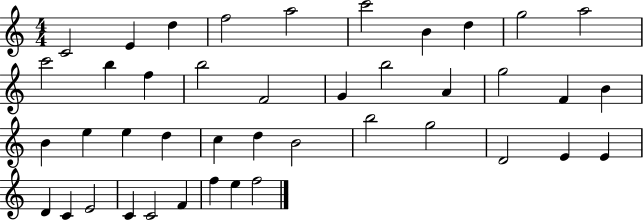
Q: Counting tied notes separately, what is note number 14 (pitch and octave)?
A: B5